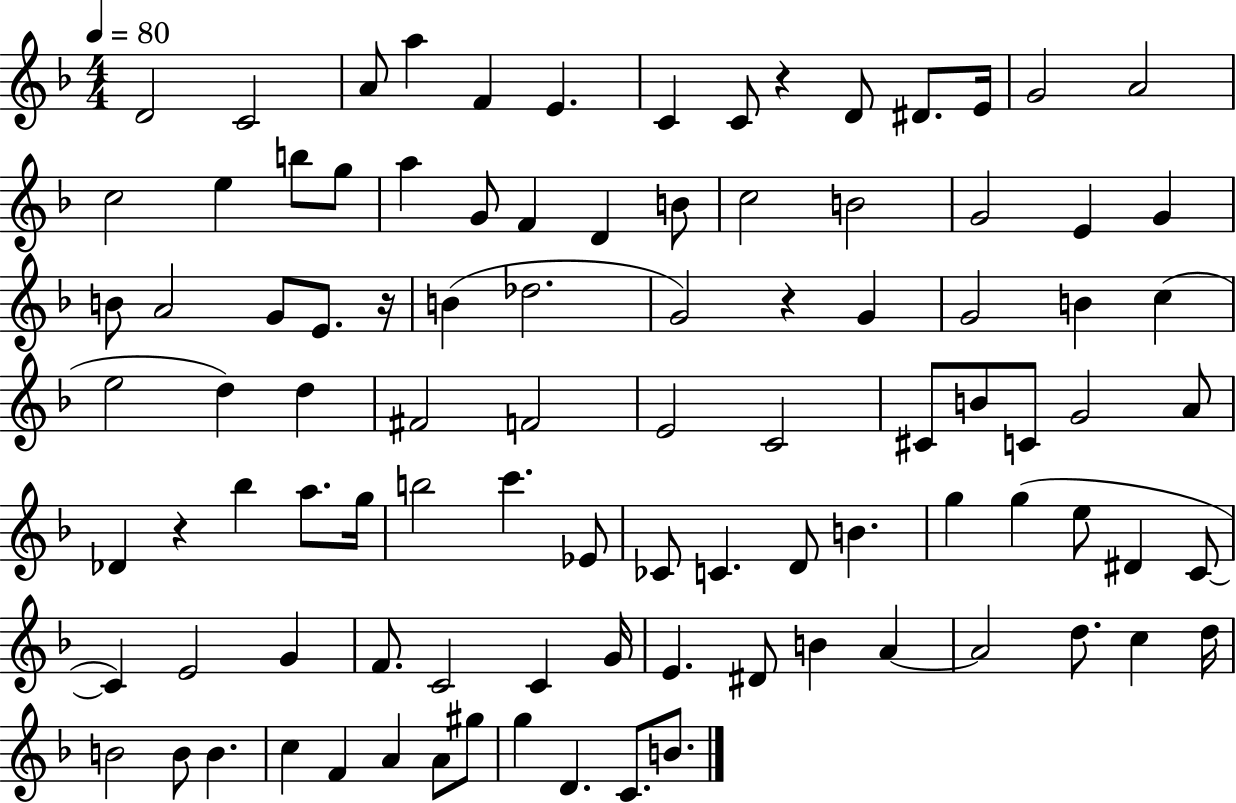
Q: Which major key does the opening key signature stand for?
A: F major